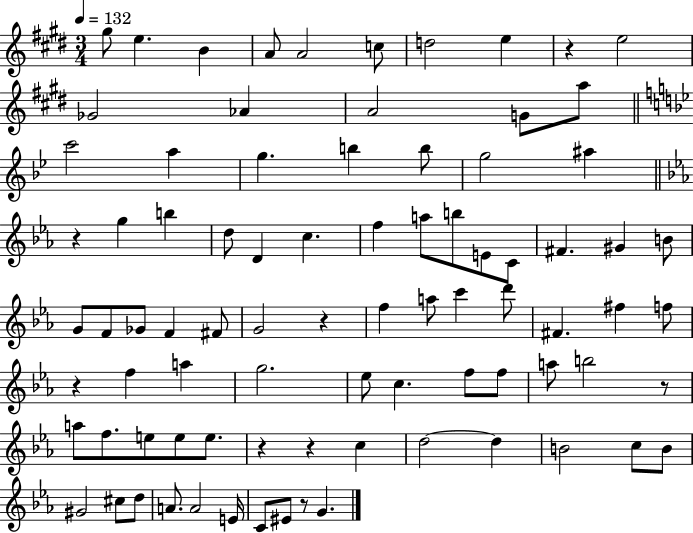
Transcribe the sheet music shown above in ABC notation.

X:1
T:
M:3/4
L:1/8
Q:1/4=132
K:E
g e3 B2 | A A4 =c | =d4 e2 | z2 e4 |
_G4 _A2 | A4 =G a ||
K:Bb
c'4 a2 | g3 =b2 =b | g4 ^a2 ||
K:Eb
z2 g2 =b2 | d D2 c3 | f2 =a =b =E C | ^F3 ^G2 =B |
G F _G F2 ^F | G4 z2 | f2 =a c'2 d' | ^F3 ^f2 =f |
z2 f2 =a2 | g6 | e c3 f f | =a =b4 z |
=a f3/2 =e =e =e3/2 | z2 z2 c2 | d4- d2 | =B4 c =B |
^G4 ^c d | =A3/2 =A4 =E/2 | C ^E z G3 |]